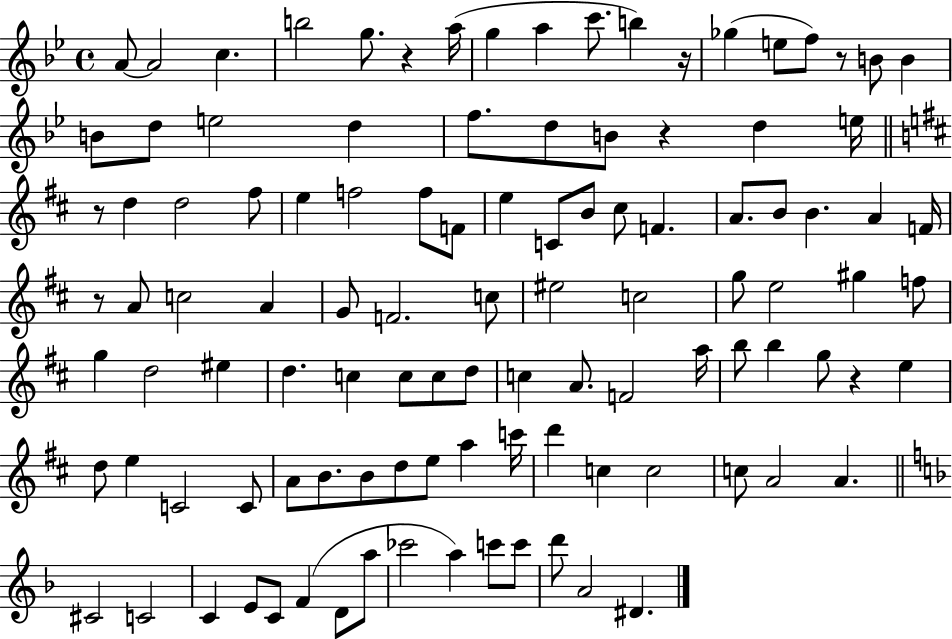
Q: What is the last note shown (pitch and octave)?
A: D#4